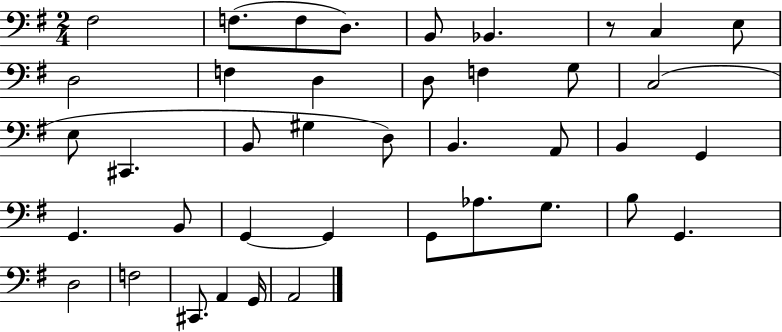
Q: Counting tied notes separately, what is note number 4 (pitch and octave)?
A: D3